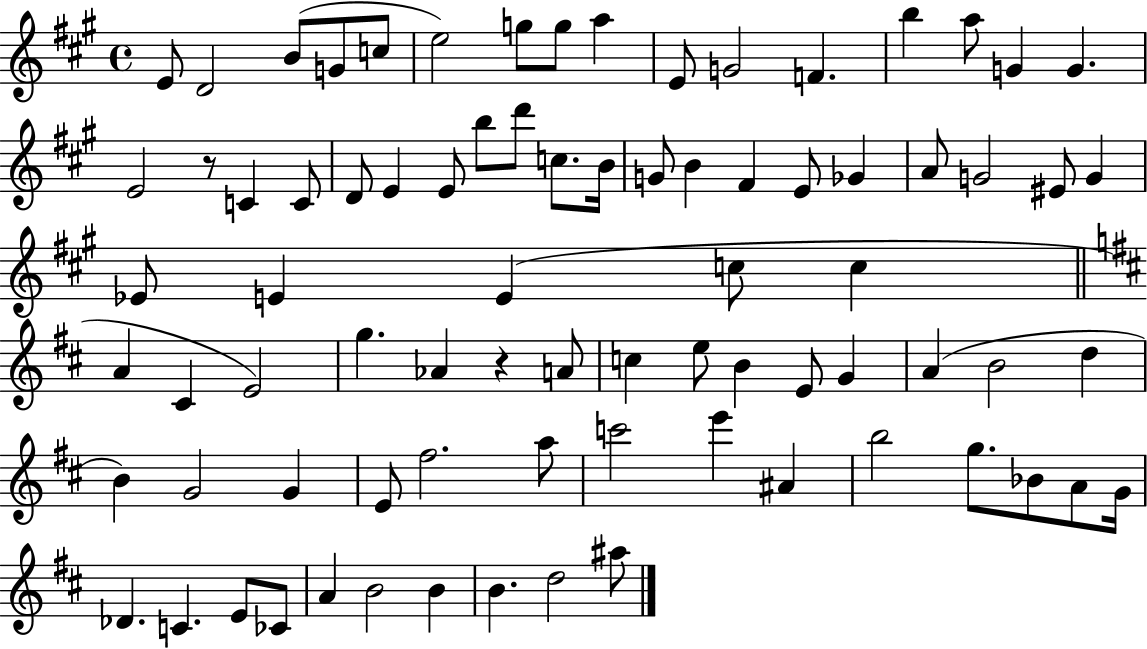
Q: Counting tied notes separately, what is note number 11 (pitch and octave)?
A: G4